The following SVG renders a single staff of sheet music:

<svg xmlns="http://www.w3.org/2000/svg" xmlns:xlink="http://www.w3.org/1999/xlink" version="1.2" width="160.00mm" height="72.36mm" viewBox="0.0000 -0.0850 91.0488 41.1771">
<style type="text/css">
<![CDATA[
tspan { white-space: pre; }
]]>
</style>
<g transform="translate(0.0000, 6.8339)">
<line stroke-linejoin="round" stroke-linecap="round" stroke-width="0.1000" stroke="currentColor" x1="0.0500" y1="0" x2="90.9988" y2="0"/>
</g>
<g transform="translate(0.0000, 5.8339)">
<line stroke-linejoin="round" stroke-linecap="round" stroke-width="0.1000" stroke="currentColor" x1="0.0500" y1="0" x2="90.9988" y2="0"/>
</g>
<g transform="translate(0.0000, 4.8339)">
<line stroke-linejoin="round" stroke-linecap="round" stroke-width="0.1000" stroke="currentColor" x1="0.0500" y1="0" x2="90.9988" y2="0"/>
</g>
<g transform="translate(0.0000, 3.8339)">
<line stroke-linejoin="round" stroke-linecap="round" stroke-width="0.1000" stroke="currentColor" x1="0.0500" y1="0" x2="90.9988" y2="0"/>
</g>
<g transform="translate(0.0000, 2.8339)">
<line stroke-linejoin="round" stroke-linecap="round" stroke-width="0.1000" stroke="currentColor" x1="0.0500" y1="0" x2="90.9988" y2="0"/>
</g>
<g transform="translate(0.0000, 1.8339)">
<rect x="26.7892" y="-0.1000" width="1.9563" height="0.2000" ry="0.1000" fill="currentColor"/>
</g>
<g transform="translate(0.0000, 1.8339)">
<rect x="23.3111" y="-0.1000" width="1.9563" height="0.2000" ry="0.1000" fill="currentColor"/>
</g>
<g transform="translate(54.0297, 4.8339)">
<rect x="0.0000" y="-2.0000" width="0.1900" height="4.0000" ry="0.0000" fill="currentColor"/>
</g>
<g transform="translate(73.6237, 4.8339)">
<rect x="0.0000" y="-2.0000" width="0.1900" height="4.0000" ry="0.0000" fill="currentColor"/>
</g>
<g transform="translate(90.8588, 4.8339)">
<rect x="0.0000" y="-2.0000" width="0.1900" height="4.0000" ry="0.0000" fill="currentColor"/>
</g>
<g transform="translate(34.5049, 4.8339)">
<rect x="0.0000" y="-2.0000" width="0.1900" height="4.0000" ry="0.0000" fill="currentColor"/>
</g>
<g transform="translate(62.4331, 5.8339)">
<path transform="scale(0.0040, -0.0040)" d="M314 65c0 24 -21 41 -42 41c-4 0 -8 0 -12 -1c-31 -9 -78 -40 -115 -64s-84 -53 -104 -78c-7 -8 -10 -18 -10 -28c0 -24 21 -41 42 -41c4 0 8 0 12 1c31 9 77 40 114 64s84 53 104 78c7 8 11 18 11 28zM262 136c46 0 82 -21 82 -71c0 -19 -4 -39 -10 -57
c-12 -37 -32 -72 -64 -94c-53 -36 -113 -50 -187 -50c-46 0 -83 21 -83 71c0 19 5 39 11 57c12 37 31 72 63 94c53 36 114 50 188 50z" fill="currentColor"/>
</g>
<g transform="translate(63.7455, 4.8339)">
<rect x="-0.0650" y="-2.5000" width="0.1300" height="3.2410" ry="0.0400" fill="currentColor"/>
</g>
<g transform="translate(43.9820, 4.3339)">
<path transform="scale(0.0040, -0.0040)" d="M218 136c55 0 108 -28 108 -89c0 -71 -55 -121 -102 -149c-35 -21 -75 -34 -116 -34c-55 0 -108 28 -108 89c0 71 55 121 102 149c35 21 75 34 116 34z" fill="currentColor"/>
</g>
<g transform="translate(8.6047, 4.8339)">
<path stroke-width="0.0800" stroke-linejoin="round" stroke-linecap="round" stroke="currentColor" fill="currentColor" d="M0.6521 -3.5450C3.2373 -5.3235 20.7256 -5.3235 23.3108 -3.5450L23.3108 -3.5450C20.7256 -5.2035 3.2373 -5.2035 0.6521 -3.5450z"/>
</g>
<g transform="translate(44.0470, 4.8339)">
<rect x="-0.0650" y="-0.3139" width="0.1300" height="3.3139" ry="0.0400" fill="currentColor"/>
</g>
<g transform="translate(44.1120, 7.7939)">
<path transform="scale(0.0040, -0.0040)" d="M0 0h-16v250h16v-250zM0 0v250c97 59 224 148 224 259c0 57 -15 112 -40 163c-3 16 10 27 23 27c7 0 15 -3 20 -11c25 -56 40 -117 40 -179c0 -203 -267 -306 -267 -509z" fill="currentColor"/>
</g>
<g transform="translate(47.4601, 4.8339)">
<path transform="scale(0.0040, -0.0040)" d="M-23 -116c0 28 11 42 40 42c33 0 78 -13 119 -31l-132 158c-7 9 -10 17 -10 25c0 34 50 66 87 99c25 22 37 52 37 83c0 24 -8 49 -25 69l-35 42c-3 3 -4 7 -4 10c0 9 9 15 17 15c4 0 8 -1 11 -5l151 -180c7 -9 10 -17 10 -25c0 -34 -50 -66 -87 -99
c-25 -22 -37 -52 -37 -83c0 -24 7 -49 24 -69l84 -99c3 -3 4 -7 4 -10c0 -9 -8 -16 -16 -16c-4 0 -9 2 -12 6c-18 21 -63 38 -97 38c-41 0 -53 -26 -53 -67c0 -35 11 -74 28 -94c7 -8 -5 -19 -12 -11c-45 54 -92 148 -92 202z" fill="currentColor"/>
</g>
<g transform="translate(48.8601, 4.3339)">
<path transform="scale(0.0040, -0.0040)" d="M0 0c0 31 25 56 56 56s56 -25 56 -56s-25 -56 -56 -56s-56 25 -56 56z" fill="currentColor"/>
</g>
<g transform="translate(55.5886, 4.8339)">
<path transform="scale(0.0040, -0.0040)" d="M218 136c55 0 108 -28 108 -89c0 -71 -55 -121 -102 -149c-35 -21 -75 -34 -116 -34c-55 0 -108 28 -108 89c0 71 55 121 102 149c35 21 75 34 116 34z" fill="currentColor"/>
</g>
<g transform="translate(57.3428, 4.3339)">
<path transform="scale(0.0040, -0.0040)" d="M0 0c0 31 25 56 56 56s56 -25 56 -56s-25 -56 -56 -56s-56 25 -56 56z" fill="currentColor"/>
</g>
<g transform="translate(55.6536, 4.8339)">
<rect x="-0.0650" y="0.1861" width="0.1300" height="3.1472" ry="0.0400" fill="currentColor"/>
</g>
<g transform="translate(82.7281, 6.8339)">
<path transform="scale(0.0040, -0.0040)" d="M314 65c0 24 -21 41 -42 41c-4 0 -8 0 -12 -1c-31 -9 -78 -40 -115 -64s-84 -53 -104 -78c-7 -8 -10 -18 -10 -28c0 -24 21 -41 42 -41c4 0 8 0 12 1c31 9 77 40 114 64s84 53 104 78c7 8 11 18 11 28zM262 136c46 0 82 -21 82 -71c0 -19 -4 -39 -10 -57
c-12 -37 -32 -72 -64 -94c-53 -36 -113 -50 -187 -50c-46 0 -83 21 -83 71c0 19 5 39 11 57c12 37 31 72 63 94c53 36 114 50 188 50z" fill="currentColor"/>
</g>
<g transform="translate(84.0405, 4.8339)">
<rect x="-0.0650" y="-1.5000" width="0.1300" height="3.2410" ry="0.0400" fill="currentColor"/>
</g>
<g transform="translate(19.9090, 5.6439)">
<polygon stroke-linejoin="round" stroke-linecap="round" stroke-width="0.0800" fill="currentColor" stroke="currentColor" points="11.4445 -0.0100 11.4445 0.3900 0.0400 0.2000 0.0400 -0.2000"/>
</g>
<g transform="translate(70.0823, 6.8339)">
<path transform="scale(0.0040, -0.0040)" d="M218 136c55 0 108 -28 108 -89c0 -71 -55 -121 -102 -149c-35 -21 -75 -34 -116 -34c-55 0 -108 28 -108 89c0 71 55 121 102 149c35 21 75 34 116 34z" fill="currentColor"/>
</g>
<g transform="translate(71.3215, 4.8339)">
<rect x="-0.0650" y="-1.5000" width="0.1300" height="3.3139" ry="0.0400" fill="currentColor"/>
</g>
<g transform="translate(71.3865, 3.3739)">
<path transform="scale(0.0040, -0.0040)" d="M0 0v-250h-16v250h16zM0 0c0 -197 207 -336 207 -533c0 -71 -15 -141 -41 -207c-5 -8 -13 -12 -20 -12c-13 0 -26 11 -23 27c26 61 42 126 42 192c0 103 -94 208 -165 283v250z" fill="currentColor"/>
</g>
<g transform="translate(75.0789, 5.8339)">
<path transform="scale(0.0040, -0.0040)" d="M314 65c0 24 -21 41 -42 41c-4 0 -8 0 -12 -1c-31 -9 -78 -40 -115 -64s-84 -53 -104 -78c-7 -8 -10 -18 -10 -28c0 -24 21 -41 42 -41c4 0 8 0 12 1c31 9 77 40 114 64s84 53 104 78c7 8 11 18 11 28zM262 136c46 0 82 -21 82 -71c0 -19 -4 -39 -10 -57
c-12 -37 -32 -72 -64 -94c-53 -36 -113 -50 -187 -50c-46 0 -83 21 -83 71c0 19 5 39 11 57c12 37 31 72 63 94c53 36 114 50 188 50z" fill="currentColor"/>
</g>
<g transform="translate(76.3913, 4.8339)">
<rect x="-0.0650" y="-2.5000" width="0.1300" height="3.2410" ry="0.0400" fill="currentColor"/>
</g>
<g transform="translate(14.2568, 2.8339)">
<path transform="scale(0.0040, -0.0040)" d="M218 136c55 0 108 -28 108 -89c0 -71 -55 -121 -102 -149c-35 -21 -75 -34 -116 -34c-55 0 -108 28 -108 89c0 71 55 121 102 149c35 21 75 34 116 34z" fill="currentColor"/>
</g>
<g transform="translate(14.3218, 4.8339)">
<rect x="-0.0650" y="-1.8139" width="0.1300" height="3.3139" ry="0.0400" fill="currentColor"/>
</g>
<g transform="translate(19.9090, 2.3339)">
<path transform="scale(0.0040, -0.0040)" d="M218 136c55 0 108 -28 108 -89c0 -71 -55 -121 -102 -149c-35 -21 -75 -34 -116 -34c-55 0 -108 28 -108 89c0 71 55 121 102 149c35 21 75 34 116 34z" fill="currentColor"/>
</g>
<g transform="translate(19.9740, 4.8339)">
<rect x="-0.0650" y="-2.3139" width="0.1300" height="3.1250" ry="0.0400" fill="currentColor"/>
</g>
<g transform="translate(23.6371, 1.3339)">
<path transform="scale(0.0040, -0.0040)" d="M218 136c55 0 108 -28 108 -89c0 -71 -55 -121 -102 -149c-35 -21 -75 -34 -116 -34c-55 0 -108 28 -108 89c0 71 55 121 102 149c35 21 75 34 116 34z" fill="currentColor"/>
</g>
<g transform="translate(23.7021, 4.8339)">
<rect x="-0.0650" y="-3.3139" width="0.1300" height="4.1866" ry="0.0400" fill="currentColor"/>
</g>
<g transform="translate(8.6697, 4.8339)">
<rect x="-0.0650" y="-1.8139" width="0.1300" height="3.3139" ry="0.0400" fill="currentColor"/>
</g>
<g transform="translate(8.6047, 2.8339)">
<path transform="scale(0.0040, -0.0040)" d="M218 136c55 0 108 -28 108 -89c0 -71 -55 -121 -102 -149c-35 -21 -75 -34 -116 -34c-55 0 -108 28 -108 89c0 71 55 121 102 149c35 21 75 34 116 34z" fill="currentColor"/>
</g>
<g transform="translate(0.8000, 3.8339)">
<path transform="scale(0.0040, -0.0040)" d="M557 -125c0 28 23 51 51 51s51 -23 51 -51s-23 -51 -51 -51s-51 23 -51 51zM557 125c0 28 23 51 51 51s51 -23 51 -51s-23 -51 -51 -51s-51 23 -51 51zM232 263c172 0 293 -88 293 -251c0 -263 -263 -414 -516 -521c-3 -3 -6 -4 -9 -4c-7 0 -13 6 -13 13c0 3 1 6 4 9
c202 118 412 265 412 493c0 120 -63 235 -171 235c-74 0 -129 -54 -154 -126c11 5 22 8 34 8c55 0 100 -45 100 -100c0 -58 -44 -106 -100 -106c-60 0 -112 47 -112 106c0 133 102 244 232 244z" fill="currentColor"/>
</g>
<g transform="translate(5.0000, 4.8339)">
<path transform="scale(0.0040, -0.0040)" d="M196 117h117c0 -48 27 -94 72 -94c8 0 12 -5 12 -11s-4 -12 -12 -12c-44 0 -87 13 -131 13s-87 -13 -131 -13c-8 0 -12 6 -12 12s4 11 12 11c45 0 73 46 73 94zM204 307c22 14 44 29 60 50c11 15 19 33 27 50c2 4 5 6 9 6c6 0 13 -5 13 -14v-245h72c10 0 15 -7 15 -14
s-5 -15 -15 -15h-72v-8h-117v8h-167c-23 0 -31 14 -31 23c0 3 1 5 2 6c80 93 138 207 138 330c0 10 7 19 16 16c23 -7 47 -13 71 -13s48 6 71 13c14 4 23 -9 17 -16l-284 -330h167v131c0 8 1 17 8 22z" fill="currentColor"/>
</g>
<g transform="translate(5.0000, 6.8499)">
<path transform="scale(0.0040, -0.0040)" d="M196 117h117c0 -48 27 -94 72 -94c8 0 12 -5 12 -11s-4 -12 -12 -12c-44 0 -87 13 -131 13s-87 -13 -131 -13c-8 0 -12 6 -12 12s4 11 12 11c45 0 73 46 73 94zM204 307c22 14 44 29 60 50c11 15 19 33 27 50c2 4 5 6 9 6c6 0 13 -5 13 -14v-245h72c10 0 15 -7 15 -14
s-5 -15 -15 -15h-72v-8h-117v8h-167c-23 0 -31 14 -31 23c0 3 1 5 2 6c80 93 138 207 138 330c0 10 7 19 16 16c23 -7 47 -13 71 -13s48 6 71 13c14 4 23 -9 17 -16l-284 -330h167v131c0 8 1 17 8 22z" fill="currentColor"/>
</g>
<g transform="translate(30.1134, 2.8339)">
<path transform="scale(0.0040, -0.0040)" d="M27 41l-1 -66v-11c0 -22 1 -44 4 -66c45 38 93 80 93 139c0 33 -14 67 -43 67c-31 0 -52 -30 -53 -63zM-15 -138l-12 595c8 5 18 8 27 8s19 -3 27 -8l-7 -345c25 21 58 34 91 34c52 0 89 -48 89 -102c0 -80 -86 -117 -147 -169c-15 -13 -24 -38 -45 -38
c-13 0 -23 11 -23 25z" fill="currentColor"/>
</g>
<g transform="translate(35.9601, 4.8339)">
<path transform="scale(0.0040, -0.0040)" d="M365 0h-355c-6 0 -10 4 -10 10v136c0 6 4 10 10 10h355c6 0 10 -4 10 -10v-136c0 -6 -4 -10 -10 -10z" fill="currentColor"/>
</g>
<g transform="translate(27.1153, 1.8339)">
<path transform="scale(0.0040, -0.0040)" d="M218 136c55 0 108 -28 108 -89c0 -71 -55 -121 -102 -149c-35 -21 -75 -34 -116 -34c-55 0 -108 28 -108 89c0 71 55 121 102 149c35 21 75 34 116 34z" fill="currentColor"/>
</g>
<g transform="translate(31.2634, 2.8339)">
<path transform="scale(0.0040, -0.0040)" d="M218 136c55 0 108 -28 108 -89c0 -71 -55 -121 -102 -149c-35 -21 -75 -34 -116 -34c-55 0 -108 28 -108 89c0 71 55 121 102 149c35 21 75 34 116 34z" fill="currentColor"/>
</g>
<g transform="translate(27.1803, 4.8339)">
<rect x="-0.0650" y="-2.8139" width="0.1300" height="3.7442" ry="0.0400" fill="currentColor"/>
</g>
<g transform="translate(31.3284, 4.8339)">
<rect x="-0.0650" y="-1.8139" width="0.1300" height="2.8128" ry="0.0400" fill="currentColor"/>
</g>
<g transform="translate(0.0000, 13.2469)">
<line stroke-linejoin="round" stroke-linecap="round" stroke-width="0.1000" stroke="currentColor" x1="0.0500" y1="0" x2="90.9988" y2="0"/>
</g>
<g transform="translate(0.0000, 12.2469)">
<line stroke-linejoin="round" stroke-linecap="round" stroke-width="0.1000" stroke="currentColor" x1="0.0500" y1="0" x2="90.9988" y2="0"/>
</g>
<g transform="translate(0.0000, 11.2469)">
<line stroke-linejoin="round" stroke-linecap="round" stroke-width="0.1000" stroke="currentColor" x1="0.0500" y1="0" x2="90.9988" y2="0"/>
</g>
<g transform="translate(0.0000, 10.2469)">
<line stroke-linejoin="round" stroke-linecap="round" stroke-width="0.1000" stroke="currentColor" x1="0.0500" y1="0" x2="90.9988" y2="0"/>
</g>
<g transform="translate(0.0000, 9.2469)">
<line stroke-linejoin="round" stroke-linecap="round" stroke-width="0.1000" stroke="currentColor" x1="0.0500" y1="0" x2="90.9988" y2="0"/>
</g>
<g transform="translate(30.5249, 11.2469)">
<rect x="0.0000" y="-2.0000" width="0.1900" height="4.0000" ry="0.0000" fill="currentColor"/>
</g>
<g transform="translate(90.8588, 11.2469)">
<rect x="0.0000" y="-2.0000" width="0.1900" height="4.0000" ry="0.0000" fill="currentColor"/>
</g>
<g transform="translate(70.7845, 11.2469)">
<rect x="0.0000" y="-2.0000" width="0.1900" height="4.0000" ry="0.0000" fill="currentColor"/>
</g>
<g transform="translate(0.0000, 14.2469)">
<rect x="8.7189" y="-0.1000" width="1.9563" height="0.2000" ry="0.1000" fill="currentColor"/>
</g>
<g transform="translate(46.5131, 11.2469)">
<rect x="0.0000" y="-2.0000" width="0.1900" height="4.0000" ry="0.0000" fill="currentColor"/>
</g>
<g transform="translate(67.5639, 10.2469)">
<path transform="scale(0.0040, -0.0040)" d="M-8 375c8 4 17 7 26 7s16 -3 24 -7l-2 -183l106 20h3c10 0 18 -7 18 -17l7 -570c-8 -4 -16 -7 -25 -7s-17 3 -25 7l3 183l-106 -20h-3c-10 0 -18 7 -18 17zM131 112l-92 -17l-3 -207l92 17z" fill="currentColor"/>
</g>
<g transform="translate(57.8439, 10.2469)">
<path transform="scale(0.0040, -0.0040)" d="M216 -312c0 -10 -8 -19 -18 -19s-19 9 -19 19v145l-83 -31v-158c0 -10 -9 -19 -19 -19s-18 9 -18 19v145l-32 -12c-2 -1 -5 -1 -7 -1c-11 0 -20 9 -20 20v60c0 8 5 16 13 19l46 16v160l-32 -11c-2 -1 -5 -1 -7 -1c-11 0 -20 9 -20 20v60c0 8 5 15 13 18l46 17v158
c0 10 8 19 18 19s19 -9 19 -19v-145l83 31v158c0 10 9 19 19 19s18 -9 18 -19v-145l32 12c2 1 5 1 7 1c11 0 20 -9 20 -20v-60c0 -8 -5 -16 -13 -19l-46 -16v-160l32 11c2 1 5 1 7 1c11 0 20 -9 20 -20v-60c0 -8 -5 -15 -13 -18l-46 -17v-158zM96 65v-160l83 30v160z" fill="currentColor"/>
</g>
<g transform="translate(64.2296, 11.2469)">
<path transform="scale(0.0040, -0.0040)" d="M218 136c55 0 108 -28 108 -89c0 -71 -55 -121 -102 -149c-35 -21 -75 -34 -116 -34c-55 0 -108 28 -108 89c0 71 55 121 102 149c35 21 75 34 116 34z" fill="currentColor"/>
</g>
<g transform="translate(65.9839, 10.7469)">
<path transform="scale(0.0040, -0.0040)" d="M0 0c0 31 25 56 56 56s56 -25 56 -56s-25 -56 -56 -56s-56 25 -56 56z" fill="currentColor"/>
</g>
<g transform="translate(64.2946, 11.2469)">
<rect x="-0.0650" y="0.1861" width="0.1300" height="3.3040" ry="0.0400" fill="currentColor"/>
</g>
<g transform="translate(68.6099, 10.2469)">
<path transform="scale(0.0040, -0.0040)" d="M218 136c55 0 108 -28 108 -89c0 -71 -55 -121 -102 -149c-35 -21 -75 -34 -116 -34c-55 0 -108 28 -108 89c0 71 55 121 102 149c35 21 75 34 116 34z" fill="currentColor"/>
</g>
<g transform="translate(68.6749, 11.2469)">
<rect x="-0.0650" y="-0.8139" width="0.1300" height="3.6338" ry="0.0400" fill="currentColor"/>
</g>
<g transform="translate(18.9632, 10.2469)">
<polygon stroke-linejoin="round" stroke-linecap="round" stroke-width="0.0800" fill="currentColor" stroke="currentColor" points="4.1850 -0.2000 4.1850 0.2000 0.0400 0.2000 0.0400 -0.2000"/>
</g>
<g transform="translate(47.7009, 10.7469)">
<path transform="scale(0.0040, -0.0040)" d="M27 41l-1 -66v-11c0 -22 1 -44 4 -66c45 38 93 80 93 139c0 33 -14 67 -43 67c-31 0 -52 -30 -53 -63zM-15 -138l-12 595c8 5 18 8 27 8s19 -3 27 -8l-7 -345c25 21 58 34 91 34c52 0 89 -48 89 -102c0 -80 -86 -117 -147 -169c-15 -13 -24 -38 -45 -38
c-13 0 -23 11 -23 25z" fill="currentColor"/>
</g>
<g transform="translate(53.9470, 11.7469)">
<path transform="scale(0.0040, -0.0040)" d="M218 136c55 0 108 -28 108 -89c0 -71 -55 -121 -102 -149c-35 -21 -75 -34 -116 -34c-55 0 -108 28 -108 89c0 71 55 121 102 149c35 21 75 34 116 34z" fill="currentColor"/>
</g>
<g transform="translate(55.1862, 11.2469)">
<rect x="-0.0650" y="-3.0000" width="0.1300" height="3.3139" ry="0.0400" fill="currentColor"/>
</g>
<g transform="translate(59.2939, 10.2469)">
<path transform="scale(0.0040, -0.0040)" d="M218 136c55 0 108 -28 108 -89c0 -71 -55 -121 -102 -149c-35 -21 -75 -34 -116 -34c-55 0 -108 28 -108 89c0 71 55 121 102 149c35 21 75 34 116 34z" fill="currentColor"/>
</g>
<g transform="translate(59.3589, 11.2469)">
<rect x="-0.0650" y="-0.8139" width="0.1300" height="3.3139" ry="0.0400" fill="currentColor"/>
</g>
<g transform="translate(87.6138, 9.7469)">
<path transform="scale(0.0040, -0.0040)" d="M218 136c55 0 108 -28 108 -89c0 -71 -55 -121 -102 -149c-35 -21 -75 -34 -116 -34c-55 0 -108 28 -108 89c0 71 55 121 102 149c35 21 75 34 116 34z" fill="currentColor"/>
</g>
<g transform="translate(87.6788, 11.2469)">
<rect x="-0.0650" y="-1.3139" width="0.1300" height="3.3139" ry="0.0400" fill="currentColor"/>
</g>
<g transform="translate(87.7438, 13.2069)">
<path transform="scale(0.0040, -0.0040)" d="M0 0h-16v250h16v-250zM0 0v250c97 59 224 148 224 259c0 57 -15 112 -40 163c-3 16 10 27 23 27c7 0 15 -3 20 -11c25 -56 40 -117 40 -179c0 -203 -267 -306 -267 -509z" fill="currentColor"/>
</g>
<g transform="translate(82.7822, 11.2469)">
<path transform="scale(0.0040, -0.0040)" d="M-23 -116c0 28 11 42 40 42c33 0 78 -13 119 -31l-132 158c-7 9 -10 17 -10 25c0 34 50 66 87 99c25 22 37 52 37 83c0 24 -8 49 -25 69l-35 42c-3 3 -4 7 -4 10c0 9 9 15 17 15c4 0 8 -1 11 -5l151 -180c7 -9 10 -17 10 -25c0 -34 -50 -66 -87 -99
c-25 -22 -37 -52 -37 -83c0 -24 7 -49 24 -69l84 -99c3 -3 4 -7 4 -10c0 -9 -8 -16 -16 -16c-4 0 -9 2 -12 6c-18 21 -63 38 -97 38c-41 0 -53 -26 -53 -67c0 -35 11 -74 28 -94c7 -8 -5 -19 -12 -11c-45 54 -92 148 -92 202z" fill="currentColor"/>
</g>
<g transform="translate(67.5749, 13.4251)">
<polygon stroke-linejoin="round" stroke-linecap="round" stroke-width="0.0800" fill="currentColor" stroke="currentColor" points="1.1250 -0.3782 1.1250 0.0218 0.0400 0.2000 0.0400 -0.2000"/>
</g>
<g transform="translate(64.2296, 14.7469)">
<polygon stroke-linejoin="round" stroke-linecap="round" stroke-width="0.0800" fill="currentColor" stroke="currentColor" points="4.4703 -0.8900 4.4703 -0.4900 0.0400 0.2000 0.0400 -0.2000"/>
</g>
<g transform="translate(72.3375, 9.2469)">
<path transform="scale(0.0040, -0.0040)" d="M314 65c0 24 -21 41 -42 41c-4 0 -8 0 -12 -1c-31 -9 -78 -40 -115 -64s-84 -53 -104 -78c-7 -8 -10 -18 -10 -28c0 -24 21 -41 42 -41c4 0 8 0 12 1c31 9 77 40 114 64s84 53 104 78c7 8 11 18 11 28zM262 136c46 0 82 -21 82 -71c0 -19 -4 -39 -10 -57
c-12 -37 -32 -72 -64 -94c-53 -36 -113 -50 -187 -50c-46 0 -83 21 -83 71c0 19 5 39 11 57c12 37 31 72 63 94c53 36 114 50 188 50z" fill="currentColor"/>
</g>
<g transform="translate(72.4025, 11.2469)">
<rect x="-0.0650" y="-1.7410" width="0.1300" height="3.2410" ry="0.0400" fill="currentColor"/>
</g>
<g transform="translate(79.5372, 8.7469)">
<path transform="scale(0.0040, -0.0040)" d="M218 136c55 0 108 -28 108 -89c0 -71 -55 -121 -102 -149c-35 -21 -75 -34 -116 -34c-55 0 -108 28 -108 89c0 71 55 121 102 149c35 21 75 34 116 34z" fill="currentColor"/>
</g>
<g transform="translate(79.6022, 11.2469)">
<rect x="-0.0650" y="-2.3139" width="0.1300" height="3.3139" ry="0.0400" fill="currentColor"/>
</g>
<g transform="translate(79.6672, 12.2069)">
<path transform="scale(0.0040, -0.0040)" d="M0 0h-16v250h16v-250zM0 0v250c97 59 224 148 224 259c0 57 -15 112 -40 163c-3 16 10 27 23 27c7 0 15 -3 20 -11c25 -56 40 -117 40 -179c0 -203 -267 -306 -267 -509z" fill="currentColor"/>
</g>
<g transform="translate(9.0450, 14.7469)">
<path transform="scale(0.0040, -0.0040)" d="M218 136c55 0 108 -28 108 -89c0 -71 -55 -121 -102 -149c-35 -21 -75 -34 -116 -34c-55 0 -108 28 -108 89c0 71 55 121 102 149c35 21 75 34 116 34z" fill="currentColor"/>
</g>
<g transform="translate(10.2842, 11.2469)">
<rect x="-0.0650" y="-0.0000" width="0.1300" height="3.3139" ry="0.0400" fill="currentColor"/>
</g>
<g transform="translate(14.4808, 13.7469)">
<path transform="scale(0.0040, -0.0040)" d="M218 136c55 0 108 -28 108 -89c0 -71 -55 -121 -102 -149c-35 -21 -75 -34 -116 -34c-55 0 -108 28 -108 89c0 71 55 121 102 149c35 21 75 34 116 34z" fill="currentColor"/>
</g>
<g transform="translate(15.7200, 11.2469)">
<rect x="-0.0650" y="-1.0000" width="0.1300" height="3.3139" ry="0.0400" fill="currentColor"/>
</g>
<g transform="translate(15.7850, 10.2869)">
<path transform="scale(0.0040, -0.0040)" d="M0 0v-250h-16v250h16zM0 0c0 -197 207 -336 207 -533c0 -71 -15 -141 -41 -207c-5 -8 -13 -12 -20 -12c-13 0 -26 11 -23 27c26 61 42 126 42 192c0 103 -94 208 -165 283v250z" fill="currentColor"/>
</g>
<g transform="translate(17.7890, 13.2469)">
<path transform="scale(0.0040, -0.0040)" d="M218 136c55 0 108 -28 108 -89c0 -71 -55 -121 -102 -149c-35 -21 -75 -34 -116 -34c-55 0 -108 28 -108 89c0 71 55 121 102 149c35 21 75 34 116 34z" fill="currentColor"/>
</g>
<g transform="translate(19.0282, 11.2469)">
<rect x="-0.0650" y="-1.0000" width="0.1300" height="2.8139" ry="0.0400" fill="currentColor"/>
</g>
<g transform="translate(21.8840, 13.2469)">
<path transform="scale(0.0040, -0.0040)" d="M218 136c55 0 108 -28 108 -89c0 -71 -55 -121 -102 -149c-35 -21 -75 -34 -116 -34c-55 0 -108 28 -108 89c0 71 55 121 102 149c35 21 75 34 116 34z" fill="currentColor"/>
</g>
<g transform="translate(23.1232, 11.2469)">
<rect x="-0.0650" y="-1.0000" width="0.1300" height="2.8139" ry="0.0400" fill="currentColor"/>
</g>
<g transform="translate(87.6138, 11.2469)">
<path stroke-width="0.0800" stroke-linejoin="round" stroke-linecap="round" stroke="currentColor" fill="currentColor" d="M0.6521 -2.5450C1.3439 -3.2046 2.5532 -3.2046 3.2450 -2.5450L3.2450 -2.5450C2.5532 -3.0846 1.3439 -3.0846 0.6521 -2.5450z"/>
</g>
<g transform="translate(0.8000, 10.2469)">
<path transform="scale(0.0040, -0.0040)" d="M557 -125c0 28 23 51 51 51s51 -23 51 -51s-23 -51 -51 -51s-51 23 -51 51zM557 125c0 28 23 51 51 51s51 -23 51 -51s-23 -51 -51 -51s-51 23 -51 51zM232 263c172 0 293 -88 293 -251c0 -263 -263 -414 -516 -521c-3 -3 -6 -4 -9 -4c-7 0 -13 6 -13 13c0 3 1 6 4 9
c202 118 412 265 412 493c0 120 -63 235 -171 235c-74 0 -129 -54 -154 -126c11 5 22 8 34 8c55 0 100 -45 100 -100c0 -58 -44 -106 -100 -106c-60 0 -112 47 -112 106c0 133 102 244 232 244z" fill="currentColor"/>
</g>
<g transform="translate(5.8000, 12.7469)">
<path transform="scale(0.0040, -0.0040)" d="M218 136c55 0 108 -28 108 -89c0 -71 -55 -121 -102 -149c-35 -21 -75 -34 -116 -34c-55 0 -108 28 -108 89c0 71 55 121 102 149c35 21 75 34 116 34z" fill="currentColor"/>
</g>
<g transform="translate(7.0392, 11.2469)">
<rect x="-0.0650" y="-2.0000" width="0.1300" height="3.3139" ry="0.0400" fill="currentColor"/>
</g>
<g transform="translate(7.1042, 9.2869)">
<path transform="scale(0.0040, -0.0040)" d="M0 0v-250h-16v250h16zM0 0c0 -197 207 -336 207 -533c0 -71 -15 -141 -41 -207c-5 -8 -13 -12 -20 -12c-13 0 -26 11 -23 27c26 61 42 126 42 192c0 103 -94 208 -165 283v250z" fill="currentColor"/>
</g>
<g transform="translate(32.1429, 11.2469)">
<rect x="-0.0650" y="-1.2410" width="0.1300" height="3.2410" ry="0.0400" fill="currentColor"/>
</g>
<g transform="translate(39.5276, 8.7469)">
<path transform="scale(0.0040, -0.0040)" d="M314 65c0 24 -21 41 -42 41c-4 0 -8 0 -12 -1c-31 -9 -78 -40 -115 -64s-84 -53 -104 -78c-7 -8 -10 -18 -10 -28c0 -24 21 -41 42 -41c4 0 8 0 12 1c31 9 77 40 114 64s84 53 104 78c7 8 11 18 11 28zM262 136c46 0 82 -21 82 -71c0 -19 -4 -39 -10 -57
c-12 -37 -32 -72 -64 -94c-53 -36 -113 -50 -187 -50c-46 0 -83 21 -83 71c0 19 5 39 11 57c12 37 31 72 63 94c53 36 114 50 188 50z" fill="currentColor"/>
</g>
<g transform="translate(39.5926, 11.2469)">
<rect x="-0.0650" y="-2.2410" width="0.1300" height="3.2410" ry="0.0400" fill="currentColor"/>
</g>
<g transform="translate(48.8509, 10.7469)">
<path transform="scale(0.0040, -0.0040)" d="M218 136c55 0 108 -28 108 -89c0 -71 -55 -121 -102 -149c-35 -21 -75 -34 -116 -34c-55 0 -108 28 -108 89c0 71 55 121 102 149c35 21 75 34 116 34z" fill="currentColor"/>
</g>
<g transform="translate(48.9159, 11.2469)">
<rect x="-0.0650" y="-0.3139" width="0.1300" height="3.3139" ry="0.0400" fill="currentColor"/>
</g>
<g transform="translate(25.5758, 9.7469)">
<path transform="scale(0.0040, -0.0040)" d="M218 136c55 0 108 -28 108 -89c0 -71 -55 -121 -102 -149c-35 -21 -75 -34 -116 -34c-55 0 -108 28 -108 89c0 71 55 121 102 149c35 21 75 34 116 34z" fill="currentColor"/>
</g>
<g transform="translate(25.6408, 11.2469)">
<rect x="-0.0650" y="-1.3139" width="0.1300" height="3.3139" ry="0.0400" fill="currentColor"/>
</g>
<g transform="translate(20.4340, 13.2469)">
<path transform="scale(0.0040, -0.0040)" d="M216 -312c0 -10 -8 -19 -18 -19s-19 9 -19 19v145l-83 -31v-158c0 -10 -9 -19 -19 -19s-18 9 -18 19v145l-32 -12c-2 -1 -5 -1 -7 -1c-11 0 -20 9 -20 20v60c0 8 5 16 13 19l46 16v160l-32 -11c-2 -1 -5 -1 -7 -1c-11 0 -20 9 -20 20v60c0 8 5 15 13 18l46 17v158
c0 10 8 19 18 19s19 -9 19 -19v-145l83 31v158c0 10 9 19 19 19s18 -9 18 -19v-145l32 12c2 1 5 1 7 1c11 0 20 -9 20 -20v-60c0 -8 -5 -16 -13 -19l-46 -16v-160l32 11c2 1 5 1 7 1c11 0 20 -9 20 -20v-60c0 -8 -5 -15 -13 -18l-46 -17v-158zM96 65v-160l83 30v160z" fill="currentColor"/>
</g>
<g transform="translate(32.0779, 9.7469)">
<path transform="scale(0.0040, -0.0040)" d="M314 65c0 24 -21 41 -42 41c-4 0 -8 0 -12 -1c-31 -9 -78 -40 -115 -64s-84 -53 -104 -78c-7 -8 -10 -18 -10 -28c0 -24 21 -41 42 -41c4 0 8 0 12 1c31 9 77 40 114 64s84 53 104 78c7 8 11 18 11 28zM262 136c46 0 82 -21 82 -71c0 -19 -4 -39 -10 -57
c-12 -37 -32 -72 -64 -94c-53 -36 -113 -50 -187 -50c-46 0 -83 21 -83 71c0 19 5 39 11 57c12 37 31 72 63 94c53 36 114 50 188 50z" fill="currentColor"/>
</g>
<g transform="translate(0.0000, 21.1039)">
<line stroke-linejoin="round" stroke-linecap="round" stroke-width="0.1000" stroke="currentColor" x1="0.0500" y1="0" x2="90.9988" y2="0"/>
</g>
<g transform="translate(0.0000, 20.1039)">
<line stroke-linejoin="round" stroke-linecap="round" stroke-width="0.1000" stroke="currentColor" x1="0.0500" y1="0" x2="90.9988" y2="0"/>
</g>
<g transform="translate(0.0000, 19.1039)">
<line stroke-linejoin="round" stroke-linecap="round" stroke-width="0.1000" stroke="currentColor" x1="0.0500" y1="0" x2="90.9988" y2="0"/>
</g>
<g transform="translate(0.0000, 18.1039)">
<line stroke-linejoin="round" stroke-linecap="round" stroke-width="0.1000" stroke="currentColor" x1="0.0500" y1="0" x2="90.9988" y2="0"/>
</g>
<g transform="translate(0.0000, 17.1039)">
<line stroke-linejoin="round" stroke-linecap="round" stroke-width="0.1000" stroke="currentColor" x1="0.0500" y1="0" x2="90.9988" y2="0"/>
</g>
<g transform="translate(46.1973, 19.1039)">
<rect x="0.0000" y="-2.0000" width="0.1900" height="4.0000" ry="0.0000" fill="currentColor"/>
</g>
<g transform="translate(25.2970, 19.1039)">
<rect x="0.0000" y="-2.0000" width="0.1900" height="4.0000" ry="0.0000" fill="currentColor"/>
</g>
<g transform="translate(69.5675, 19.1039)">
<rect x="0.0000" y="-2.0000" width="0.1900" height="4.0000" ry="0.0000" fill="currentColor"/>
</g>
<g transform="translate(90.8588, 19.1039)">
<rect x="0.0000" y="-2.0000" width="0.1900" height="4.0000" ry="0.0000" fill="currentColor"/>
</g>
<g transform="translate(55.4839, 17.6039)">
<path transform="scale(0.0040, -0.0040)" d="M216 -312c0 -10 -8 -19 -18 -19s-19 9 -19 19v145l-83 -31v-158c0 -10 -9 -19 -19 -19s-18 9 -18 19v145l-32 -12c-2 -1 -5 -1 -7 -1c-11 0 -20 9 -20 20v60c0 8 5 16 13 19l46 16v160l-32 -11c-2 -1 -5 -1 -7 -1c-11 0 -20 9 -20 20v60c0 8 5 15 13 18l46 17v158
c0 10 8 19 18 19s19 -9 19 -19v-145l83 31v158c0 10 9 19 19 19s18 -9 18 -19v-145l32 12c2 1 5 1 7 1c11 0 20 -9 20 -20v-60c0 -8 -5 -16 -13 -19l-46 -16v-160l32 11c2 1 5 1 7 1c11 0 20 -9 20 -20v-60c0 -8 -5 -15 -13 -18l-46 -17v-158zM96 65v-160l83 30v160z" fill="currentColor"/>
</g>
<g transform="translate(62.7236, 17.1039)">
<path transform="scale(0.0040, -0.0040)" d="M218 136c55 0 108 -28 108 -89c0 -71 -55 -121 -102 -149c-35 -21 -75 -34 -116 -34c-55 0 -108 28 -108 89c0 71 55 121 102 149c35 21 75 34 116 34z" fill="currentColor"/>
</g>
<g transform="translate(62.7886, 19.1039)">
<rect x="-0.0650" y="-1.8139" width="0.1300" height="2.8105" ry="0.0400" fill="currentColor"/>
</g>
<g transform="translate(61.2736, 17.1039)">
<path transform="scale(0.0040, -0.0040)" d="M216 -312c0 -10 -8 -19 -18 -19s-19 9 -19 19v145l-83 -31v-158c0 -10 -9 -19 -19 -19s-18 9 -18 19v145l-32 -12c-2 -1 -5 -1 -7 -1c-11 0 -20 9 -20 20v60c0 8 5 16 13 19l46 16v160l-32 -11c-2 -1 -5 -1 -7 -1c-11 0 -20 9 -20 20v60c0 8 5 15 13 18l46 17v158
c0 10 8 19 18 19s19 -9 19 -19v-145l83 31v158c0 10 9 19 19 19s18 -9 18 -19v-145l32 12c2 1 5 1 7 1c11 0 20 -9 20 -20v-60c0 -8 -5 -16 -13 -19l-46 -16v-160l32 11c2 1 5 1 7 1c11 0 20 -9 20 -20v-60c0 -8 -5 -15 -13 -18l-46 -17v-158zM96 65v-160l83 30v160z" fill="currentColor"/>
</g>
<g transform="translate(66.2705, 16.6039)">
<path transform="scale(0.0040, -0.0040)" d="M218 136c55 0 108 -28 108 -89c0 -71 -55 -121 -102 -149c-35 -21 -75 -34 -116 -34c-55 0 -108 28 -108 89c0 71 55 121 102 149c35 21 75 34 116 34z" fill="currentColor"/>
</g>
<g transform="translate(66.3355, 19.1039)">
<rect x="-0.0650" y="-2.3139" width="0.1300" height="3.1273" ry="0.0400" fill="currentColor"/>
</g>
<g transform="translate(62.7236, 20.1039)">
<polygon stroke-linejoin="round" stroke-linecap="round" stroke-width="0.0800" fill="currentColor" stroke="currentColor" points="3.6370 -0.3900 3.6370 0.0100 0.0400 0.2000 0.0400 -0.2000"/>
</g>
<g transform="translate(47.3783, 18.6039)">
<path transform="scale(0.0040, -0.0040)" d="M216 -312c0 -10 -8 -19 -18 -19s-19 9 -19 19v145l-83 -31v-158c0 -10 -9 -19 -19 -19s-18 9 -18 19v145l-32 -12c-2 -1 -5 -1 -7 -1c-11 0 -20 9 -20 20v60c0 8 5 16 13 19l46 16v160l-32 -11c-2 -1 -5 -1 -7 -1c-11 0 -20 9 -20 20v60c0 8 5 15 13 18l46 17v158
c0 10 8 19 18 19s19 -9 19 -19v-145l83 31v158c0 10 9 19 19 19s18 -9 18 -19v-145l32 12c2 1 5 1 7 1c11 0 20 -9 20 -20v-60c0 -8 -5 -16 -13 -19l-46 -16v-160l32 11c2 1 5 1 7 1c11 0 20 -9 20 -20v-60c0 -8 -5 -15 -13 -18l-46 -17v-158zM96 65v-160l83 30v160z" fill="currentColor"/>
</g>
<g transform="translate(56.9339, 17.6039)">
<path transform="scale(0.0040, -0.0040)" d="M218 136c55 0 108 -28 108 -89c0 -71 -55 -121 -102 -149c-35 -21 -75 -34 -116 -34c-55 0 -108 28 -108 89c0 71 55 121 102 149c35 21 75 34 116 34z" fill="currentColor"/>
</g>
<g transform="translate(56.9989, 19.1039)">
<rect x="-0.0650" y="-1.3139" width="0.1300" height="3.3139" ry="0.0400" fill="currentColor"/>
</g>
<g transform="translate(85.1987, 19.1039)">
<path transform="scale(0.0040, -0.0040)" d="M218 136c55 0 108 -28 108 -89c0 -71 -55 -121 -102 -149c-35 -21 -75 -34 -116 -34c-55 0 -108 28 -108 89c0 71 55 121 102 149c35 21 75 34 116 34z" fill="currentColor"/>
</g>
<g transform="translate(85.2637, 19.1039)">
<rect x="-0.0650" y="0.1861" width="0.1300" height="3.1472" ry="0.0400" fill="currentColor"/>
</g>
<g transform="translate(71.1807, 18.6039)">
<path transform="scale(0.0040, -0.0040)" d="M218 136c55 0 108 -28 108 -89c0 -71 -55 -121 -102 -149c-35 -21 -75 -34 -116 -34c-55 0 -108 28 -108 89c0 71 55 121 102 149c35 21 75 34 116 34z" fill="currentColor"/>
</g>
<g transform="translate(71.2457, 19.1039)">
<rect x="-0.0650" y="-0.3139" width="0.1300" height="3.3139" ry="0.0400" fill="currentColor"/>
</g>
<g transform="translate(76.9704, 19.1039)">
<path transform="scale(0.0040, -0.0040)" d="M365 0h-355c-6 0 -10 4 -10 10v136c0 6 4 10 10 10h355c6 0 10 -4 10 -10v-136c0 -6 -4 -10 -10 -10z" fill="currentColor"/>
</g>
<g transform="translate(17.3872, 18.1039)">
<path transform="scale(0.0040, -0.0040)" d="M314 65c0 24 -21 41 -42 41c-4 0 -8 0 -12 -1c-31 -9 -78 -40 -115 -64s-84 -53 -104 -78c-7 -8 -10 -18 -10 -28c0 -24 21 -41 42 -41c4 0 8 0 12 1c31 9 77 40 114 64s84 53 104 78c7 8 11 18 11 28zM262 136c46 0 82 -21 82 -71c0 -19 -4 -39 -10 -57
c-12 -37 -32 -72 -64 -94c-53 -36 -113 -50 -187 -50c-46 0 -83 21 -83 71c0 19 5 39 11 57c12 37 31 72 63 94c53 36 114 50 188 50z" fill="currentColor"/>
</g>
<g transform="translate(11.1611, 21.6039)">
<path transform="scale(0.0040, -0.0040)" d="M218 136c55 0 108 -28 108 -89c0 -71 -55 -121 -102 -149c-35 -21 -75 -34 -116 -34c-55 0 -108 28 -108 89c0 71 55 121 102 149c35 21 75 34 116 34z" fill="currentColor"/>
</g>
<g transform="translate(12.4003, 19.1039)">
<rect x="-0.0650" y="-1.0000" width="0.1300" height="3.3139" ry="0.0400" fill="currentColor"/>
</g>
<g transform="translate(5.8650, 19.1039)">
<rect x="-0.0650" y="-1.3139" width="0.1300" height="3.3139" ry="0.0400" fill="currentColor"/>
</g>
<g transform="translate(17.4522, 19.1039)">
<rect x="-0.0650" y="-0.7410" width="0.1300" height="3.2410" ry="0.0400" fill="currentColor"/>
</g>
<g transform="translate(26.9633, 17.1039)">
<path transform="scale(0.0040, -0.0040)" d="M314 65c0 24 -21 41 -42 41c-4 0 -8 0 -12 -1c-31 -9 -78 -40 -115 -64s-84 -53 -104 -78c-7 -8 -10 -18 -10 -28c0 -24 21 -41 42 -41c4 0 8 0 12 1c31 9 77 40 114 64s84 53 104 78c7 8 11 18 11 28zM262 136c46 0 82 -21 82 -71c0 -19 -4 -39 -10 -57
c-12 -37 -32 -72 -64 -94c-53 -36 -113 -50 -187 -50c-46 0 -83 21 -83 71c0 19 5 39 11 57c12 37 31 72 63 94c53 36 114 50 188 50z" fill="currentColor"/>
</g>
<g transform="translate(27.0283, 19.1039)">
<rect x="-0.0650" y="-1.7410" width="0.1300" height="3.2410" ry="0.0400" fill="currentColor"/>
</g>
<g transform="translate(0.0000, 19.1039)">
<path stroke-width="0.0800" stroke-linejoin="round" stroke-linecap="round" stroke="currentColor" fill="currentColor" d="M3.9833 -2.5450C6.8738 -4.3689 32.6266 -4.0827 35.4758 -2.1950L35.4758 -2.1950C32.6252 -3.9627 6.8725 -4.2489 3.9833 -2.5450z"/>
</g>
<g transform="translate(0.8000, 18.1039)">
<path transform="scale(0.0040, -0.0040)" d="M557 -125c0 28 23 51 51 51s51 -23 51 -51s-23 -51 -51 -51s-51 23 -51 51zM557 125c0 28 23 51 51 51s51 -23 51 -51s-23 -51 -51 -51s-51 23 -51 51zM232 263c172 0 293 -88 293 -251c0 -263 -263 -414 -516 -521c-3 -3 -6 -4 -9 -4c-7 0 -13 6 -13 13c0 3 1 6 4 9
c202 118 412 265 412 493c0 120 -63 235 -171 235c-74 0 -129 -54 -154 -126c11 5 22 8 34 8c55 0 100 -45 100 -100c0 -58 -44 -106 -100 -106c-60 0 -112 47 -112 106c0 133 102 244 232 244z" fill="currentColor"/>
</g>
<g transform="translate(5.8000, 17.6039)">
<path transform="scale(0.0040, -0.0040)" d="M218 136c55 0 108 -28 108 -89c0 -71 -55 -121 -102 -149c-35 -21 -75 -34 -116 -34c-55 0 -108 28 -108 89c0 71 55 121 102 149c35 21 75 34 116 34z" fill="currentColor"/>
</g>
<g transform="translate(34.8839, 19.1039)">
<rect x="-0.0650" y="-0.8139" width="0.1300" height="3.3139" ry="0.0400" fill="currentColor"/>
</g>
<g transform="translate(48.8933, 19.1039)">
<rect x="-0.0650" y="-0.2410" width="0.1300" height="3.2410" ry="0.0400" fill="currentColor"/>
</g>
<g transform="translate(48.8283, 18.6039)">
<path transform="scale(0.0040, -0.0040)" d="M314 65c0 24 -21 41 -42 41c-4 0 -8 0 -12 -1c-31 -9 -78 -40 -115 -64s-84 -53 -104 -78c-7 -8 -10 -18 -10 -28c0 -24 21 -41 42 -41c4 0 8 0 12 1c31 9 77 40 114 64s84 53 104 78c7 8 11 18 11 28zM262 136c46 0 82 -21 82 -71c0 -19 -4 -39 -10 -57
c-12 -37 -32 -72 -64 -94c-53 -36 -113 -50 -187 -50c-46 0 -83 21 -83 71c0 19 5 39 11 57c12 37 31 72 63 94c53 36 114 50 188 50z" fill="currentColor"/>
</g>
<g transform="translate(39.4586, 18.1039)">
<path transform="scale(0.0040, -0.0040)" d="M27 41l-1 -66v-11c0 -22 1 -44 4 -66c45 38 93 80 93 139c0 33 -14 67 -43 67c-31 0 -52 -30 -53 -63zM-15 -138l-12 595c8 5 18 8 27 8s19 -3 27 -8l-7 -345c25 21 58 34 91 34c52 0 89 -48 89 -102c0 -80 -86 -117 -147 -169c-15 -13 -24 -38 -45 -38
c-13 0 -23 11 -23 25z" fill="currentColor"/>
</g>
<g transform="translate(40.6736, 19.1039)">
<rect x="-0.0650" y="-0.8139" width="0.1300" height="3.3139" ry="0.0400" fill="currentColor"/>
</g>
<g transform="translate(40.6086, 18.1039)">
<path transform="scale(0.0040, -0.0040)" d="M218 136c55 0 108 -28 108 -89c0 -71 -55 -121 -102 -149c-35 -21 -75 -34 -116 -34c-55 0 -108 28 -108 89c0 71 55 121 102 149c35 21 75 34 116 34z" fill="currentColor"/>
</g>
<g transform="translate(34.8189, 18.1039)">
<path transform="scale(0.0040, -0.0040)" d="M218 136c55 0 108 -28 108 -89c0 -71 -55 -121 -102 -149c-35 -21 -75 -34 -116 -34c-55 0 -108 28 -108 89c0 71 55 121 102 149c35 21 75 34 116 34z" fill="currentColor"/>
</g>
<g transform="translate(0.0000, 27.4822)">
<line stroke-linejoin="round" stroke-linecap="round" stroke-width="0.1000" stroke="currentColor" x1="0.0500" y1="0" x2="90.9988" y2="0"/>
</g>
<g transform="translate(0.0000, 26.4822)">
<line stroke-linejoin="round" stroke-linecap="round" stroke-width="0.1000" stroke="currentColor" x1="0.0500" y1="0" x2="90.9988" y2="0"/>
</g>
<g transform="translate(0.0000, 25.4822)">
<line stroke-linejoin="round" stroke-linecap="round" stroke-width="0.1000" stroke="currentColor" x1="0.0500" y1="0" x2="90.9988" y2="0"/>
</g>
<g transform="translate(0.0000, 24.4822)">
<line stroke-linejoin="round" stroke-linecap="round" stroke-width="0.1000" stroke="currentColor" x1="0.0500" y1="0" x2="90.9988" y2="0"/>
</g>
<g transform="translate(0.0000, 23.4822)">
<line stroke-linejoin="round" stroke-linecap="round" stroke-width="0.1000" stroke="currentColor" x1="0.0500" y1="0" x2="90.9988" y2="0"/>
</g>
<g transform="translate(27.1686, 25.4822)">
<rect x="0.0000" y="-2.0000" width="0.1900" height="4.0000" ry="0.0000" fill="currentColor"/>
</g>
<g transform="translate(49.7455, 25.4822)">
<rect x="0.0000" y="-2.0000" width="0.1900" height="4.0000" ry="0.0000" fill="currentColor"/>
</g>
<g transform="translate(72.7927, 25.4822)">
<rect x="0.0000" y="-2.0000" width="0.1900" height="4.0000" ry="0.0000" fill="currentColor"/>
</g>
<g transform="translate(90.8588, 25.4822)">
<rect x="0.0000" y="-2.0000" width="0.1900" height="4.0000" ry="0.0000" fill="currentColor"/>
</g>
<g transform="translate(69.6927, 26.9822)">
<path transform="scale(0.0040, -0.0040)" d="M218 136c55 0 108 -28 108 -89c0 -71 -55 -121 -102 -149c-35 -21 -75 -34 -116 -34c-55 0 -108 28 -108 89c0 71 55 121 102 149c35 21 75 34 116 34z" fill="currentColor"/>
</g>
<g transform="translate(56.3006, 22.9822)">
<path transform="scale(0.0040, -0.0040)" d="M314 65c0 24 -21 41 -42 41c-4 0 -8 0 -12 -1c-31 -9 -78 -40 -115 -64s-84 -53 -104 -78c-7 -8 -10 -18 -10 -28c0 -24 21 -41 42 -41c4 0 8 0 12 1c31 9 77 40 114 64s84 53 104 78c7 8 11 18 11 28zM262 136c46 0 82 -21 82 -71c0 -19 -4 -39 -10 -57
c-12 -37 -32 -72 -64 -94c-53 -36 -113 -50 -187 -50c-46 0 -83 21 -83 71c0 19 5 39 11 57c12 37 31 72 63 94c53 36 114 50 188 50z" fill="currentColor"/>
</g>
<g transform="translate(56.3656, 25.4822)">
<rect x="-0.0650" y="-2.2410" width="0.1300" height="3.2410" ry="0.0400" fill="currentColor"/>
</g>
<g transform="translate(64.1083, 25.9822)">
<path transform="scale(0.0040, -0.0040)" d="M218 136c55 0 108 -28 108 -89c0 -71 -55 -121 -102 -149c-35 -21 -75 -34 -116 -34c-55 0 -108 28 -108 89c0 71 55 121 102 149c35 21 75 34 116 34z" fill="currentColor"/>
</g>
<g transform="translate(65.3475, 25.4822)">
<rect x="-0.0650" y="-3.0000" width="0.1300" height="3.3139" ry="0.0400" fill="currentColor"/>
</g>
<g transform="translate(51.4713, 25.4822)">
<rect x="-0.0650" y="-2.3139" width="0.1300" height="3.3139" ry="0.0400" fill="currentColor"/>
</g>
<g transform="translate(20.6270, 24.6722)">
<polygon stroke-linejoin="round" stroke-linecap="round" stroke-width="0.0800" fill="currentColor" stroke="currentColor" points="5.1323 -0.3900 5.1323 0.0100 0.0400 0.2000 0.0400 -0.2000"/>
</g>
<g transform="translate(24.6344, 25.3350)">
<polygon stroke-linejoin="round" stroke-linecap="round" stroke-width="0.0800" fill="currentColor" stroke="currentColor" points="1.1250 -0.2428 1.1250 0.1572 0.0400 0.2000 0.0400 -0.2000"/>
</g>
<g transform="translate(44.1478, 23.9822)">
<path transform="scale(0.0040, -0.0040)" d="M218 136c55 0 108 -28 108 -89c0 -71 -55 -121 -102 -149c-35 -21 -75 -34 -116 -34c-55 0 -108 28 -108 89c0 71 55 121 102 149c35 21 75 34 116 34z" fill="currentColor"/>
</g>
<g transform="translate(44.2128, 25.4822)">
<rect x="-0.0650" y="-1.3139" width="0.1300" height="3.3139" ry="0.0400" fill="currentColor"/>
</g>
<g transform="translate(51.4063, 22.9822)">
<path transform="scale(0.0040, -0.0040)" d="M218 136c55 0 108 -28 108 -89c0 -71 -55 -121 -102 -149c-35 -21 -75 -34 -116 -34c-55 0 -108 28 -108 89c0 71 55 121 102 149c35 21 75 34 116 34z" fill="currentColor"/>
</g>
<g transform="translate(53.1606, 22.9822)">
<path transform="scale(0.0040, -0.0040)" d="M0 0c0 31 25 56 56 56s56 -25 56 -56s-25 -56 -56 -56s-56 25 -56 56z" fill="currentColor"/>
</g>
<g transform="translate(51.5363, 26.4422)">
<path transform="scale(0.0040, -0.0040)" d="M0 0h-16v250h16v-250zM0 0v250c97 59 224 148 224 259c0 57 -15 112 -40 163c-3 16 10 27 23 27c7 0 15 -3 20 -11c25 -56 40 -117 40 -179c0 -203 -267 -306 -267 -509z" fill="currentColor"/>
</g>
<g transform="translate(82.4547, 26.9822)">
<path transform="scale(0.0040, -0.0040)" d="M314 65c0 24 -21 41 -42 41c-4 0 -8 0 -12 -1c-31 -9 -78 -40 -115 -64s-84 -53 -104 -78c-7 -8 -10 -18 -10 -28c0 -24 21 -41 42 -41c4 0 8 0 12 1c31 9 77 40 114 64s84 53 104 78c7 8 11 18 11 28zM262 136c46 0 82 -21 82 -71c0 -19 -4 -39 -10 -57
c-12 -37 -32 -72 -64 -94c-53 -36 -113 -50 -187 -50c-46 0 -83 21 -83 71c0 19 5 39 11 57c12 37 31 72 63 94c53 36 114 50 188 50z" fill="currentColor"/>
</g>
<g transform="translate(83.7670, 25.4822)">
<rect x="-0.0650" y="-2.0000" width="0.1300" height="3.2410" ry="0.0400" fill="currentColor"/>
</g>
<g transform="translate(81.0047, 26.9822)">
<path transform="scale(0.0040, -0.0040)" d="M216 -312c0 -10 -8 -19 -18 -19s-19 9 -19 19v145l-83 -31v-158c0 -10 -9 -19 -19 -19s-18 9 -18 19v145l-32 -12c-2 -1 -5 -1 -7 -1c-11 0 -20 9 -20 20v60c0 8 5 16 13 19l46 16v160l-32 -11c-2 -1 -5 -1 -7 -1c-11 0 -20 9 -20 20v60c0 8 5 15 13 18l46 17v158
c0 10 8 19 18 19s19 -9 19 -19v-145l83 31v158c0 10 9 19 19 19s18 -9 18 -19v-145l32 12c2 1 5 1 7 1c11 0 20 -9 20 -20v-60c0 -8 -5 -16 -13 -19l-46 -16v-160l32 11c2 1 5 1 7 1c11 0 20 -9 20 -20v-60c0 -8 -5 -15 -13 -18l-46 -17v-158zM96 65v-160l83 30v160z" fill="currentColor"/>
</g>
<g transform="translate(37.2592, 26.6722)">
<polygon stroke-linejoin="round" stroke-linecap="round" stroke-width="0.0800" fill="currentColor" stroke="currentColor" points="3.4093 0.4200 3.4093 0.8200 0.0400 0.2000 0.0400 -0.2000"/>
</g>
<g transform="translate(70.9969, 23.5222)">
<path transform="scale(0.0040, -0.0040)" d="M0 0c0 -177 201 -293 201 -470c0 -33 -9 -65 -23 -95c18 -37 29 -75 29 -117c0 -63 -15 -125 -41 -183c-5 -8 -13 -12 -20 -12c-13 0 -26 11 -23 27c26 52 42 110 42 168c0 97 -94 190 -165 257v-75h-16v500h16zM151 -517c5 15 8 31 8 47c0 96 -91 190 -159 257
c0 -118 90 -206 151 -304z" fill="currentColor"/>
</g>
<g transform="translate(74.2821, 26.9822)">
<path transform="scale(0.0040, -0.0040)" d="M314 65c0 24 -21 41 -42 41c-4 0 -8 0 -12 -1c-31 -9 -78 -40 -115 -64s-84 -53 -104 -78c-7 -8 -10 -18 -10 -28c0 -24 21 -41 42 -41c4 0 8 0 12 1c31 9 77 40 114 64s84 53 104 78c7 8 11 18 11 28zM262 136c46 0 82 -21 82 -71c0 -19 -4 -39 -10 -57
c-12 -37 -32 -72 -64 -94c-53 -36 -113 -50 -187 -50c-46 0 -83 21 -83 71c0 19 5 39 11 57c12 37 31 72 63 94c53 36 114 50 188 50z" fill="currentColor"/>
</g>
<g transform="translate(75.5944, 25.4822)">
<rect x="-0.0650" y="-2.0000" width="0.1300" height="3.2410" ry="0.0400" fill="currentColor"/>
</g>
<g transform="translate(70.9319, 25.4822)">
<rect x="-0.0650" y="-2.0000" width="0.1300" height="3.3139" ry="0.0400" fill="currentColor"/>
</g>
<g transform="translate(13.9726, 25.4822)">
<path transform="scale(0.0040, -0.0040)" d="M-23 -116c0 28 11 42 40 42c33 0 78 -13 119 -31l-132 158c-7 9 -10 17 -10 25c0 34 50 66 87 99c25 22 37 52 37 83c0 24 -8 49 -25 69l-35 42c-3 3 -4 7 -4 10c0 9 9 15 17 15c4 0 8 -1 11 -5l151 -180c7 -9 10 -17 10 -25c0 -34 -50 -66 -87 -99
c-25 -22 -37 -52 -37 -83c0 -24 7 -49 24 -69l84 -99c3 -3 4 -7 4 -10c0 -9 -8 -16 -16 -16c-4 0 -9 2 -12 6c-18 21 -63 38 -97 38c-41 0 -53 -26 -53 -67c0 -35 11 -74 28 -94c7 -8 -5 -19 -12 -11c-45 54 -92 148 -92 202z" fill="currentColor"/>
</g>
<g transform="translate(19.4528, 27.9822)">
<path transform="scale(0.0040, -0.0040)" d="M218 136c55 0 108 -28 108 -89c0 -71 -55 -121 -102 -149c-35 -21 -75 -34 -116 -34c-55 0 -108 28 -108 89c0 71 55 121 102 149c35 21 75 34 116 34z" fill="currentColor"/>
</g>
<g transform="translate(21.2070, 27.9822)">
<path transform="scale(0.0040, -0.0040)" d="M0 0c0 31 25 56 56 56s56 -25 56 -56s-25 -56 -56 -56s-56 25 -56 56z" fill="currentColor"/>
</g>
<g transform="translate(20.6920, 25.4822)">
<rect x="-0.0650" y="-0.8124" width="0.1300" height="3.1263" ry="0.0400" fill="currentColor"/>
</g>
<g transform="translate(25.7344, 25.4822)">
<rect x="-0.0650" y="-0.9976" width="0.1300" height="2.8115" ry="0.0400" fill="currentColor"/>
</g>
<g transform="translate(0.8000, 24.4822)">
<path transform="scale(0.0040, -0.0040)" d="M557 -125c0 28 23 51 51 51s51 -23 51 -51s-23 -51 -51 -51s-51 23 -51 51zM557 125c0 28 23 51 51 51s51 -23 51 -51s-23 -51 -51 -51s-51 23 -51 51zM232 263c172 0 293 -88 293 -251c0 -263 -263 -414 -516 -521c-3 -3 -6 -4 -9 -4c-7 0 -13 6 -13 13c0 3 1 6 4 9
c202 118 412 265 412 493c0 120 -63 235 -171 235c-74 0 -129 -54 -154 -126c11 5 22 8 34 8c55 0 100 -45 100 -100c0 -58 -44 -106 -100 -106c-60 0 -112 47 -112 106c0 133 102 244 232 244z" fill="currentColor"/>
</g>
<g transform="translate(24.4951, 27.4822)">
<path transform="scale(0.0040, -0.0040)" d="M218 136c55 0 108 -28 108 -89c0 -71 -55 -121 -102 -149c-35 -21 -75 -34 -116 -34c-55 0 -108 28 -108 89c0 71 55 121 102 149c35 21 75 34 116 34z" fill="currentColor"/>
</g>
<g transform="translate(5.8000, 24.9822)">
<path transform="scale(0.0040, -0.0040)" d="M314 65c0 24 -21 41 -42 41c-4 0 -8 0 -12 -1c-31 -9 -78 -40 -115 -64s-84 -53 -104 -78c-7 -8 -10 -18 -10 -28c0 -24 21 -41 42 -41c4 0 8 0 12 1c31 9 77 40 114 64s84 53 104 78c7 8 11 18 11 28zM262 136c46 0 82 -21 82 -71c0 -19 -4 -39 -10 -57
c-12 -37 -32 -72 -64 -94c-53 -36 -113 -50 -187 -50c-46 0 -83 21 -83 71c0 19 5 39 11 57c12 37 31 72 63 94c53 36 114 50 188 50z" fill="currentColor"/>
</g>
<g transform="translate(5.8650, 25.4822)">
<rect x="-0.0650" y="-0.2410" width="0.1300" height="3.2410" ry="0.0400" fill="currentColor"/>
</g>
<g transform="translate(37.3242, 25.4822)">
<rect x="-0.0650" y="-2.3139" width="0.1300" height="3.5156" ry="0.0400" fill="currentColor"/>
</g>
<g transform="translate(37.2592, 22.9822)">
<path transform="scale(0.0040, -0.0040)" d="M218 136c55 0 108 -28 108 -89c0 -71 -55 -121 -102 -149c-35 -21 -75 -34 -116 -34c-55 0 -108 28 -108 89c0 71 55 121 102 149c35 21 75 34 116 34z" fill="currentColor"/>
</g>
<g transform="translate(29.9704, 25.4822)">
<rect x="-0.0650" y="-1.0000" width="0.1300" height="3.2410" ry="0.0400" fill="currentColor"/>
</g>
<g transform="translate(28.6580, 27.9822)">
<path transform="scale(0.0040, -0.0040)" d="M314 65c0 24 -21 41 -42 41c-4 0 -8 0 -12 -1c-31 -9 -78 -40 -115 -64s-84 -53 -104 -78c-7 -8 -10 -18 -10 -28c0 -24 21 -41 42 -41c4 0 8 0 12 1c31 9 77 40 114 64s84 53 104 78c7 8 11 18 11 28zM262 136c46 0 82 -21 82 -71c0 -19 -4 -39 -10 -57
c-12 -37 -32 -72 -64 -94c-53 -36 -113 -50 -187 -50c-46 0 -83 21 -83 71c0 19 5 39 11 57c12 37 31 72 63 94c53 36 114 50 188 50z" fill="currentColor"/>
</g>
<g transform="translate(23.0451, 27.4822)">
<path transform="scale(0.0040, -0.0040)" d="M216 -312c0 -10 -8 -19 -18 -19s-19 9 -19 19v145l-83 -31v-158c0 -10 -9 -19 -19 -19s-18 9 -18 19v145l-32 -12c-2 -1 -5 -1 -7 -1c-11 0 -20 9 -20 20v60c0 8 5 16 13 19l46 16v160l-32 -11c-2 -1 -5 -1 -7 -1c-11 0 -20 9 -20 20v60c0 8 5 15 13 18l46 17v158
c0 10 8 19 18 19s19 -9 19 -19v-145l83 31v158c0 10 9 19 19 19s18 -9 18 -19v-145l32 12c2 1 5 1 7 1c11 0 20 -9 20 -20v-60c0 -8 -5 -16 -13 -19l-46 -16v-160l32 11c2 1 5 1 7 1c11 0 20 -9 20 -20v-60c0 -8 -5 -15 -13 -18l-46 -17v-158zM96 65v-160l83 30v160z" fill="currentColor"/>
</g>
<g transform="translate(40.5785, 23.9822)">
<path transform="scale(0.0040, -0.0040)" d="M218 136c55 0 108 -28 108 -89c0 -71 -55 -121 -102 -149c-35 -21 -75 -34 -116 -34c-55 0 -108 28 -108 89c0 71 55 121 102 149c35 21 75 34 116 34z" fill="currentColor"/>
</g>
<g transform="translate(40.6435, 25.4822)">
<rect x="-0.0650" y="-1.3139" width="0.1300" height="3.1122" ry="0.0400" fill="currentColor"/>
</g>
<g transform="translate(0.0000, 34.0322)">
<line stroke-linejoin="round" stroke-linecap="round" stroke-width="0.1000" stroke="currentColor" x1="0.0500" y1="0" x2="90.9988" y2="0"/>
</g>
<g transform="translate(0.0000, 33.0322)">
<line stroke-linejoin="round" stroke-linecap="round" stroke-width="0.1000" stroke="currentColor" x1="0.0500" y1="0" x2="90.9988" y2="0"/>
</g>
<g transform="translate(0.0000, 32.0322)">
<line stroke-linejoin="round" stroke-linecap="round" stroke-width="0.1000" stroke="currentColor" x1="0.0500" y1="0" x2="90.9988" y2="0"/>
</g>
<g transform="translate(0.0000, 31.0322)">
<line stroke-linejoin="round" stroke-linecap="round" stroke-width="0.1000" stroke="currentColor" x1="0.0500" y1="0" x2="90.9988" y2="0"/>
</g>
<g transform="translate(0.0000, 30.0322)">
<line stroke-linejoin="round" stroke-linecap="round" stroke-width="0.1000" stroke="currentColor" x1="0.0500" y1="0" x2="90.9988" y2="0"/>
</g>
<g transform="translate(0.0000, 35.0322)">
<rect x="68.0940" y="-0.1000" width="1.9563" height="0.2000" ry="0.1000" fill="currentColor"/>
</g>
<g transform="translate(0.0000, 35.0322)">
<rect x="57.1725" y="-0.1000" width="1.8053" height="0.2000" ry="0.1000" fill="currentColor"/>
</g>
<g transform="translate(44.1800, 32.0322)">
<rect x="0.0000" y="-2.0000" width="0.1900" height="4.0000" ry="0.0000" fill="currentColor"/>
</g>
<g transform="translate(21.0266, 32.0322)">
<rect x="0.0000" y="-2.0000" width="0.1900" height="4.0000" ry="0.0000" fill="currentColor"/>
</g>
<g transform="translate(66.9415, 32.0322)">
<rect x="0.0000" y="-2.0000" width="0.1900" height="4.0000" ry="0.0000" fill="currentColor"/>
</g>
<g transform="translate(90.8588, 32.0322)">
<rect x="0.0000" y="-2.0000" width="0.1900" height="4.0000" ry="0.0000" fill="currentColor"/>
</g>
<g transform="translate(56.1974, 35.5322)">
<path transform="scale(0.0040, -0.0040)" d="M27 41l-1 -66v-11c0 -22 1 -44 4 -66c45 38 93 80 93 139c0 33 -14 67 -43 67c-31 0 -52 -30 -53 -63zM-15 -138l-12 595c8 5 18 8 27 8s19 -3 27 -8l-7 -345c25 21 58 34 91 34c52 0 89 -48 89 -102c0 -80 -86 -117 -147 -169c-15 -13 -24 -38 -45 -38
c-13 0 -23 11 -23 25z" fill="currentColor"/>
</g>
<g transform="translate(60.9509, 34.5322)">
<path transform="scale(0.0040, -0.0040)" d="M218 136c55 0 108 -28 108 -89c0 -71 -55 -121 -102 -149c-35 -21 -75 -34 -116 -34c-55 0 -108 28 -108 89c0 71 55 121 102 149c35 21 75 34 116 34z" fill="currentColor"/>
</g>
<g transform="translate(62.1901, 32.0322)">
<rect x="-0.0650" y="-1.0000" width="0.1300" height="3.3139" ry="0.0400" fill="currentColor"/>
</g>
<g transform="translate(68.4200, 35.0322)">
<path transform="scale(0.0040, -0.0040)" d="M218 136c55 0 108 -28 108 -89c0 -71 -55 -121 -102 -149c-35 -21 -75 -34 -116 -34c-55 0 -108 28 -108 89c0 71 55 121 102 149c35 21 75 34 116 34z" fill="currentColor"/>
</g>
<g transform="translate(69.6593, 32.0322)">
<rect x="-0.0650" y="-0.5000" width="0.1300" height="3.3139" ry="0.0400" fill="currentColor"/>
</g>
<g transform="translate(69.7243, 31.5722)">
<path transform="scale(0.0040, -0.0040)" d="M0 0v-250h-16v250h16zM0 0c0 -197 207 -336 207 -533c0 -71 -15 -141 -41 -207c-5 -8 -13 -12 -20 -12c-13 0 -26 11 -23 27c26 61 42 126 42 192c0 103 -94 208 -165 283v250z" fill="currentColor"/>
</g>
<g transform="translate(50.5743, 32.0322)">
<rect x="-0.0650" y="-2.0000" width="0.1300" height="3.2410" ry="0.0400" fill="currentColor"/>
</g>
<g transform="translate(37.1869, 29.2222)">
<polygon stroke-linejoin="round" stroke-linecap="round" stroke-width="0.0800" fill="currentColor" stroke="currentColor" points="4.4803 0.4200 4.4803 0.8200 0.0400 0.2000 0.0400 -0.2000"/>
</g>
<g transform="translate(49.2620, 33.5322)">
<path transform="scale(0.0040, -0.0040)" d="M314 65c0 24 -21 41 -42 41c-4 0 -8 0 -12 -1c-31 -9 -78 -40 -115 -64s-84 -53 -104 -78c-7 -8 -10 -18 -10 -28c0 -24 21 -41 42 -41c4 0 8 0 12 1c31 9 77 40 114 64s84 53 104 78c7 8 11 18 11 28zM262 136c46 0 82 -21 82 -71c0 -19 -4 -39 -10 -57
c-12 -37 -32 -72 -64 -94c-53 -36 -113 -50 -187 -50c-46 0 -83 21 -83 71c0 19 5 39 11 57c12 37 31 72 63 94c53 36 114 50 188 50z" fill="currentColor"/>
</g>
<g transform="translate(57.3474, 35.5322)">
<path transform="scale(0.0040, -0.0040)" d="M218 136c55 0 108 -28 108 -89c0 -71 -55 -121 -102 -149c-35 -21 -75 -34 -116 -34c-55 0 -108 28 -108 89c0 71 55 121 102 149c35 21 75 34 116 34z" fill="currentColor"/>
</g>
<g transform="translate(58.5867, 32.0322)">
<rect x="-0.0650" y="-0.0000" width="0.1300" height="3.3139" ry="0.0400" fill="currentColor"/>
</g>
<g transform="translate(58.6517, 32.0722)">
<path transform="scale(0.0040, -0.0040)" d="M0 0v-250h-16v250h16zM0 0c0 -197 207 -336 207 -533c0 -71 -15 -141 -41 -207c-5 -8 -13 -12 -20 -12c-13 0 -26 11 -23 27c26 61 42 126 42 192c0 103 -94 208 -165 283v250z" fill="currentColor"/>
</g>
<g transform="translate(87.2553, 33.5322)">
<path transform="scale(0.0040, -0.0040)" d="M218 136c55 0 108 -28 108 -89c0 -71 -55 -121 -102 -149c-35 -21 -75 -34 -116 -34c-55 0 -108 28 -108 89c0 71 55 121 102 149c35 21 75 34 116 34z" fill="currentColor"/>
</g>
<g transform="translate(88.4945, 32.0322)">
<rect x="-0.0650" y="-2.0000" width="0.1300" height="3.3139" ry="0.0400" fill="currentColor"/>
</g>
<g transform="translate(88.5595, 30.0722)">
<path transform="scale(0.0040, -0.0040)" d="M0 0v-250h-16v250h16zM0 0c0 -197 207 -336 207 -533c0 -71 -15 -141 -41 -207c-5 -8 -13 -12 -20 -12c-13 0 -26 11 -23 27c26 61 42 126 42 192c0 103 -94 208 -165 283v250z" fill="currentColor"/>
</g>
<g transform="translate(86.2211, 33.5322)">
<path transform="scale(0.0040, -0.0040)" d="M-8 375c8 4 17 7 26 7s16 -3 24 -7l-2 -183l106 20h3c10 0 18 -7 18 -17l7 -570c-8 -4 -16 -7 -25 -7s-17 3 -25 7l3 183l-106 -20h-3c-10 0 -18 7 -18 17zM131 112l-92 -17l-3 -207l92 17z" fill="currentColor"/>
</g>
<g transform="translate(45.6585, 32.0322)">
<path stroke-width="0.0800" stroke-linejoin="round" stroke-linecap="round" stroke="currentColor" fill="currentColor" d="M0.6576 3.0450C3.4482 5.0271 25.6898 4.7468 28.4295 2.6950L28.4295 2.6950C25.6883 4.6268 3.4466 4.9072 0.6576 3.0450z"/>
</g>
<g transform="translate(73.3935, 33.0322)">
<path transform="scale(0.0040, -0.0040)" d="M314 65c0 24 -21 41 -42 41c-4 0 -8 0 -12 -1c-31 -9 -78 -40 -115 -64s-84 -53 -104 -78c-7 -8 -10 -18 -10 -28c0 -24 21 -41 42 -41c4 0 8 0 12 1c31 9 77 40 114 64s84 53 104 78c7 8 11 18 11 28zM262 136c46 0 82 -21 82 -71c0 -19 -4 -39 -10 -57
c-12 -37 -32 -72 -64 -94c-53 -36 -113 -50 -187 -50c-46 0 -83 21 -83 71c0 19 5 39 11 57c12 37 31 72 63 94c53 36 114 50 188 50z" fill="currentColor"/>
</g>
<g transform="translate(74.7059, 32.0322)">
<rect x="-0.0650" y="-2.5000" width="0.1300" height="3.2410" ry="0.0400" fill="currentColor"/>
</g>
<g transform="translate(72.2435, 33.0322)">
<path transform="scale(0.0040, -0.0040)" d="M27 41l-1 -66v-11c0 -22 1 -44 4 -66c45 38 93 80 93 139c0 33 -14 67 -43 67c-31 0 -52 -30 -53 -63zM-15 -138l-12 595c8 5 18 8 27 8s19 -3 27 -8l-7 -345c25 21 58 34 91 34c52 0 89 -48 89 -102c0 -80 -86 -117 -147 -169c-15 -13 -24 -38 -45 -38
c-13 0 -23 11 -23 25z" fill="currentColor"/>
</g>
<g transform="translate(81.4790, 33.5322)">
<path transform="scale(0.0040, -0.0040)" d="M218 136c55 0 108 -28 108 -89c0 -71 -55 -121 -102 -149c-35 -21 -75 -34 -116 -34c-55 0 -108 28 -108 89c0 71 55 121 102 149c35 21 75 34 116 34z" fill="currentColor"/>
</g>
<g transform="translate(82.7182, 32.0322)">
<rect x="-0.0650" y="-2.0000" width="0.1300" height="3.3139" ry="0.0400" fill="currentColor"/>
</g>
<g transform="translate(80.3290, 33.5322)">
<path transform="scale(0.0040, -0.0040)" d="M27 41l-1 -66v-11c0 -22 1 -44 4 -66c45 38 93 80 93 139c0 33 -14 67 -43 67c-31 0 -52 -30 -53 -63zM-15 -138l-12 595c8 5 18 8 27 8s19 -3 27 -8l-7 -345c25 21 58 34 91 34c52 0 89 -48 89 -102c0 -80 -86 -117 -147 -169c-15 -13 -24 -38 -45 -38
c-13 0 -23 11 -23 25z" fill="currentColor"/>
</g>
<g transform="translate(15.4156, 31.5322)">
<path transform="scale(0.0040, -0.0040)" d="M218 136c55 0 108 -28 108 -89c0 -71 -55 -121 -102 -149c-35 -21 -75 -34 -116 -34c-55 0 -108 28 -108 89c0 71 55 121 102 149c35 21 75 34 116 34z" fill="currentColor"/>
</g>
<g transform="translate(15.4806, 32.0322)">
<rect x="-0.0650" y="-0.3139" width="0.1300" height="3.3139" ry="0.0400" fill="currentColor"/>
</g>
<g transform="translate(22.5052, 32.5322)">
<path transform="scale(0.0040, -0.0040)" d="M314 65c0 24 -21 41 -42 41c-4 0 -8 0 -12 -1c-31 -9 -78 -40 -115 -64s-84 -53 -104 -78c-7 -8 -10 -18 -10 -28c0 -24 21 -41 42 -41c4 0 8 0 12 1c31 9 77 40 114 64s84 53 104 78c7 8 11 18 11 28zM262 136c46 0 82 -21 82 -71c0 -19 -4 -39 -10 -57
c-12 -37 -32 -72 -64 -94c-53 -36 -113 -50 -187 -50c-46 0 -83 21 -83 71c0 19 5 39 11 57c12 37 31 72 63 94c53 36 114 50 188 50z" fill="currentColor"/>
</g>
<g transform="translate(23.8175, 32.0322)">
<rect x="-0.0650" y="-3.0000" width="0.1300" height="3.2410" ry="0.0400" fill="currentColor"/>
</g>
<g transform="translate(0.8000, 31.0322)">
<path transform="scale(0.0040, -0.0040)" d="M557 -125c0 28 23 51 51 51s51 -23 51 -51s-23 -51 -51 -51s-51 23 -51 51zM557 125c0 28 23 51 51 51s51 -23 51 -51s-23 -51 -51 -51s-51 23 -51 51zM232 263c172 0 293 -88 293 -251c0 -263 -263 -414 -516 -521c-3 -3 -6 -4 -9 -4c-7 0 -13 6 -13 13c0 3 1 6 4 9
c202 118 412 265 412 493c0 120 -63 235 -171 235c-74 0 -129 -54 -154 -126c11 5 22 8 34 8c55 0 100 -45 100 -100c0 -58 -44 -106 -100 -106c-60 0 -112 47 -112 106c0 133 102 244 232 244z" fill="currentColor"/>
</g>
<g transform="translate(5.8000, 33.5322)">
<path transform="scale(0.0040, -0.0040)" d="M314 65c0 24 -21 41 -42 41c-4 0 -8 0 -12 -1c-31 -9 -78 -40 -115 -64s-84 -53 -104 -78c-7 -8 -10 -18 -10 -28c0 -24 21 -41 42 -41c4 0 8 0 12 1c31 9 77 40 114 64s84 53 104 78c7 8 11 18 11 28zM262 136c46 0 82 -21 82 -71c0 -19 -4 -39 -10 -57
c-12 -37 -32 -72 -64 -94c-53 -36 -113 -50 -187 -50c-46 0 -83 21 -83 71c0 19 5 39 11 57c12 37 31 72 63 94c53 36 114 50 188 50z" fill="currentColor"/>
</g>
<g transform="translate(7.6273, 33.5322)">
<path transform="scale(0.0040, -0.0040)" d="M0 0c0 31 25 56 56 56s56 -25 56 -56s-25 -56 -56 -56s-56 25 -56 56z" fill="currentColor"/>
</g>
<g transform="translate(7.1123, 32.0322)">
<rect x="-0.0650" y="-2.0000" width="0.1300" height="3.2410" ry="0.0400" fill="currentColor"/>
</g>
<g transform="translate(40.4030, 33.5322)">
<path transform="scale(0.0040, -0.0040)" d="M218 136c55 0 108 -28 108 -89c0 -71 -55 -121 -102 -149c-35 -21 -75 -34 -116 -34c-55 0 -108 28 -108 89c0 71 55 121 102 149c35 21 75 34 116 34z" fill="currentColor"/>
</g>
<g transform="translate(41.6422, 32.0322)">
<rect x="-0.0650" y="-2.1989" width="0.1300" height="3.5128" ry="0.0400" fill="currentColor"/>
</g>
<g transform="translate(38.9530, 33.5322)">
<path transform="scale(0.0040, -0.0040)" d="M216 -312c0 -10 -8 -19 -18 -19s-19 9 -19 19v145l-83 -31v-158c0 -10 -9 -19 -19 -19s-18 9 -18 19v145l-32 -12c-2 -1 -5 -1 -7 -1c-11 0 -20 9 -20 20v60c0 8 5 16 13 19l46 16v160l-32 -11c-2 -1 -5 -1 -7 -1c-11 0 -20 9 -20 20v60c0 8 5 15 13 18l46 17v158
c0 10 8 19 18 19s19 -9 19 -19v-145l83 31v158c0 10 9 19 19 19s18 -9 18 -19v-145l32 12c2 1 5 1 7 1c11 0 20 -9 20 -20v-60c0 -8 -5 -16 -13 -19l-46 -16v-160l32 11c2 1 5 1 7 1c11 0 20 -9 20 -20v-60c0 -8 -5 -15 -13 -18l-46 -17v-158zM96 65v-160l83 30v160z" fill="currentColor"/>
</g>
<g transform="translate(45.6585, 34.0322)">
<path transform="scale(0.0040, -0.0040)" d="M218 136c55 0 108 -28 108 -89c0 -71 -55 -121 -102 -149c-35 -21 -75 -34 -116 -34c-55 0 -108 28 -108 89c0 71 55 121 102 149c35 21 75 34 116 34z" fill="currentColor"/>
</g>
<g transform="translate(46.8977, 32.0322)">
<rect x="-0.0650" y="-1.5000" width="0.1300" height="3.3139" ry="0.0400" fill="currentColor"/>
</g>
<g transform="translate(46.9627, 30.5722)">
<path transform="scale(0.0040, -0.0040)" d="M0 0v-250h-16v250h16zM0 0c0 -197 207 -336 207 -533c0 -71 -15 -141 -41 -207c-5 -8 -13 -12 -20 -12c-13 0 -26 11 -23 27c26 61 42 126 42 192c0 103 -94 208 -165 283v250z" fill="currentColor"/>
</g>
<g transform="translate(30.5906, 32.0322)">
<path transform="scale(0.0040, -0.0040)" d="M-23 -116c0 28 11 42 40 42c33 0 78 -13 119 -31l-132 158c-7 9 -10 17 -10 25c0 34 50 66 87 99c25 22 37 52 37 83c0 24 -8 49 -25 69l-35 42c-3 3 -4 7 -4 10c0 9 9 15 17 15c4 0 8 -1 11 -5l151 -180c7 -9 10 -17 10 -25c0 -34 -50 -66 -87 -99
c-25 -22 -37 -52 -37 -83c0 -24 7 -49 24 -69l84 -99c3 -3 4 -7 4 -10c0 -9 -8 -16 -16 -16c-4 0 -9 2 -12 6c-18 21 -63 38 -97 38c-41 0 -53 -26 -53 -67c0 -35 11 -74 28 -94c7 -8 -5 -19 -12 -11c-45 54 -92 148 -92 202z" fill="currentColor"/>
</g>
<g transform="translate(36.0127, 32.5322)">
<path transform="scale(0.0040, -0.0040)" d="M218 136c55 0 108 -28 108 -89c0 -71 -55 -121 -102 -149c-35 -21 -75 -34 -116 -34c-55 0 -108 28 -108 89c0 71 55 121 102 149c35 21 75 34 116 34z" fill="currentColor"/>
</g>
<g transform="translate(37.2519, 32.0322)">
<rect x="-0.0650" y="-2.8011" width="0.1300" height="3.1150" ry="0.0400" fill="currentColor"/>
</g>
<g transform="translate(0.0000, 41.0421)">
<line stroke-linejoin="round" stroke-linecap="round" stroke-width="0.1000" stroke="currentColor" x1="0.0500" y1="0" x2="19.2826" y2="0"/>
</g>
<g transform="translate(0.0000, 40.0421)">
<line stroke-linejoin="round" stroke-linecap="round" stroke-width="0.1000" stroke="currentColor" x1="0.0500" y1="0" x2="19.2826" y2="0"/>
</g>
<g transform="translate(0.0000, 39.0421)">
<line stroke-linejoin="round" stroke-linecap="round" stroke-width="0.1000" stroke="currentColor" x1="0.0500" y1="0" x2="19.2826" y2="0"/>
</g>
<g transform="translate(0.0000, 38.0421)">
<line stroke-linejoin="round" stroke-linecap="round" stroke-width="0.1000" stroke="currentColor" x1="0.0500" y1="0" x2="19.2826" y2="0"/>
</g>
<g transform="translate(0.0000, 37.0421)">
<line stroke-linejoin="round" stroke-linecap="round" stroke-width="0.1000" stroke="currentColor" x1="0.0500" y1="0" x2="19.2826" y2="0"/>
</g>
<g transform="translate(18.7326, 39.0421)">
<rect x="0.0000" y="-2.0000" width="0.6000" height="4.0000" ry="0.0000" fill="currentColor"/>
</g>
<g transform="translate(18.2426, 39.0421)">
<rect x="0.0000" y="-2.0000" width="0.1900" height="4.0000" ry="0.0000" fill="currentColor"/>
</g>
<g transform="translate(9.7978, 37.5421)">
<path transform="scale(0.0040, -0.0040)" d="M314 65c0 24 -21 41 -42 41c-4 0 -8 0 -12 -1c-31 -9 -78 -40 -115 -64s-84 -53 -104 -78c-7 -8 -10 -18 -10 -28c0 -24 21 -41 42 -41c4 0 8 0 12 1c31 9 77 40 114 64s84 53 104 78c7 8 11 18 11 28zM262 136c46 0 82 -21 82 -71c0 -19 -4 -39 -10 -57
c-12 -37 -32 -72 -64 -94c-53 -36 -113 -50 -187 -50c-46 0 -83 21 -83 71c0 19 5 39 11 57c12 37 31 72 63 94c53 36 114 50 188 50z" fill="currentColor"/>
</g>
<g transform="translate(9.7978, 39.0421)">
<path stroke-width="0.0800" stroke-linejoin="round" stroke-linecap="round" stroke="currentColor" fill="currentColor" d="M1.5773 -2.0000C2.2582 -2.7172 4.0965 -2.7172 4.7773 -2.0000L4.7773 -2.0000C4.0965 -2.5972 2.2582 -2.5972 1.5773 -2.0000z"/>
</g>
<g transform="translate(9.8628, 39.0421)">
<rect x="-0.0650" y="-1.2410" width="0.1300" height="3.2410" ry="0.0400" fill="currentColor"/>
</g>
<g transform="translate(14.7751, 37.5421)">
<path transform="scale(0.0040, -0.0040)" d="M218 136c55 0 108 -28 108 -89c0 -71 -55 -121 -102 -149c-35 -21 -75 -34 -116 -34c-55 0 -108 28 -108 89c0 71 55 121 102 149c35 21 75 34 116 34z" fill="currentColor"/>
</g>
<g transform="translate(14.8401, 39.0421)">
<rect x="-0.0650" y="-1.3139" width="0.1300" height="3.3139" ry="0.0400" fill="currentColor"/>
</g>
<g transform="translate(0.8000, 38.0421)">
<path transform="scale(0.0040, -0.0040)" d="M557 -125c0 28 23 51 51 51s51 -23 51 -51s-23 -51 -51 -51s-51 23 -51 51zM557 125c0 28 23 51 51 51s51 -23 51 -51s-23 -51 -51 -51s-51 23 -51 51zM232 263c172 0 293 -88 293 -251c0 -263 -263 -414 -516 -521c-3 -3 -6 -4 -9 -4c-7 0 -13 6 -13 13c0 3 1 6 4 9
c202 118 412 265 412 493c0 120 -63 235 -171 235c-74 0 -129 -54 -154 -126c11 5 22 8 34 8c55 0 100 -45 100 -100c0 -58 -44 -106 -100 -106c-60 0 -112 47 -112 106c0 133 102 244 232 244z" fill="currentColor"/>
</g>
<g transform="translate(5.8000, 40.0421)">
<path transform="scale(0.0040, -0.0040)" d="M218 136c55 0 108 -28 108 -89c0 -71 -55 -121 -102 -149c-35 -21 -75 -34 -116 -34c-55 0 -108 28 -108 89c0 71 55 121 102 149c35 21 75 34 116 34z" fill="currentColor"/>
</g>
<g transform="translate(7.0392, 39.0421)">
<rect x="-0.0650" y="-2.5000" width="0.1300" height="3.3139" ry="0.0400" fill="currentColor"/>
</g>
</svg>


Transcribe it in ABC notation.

X:1
T:
M:4/4
L:1/8
K:C clef=bass
(A,2 A,2 B, D C _A,) | z4 E, z3 | D,3 B,,4 G,, | B,,4 G,,4 |
A,, D,,2 F,, G,, ^G,, =G,2 | G,4 B,4 | _E,2 C,2 ^F,2 D,3/2 =F,/2 | A,4 B, z2 (G, |
G,2 F,,2 F,4 | A,4 F,2) _F,2 | ^E,4 ^G,2 ^A, B, | E,2 z4 D,2 |
E,4 z2 F,,3/2 ^G,,/2 | F,,4 B, G, G,2 | B,3/2 B,4 C,2 A,,/2 | A,,4 ^A,,4 |
A,,6 E,2 | C,4 z2 C, ^A,, | (G,, A,,4 _D,, F,,2 | E,, _B,,4) _A,,2 =A,, |
B,,2 G,4- G,2 |]